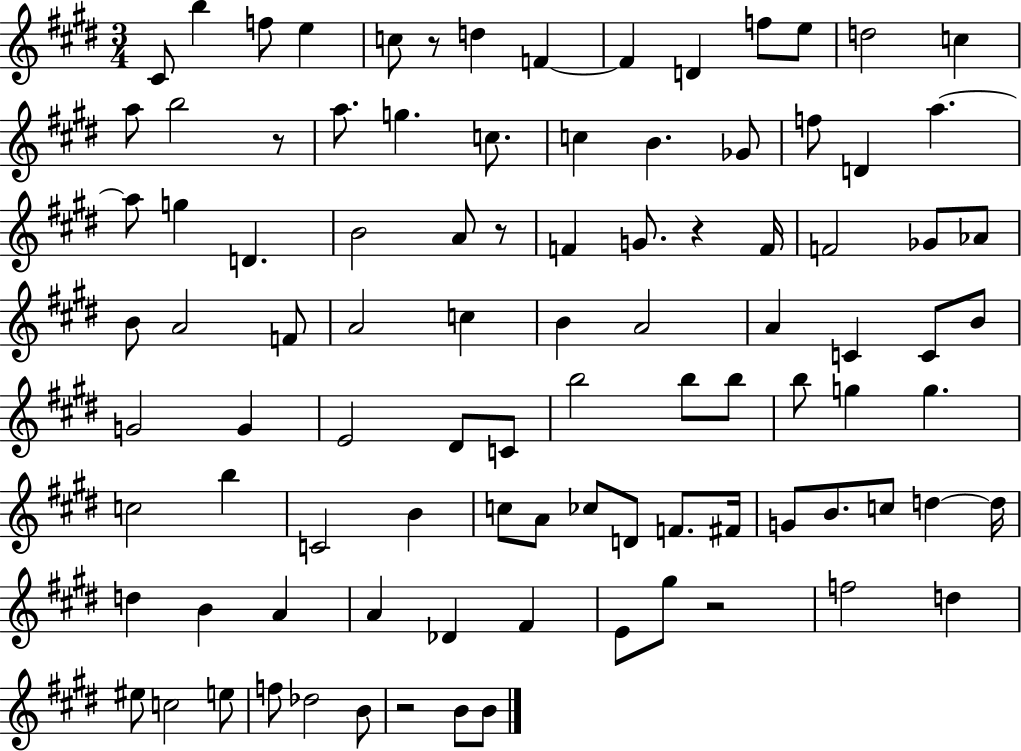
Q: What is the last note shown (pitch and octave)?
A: B4